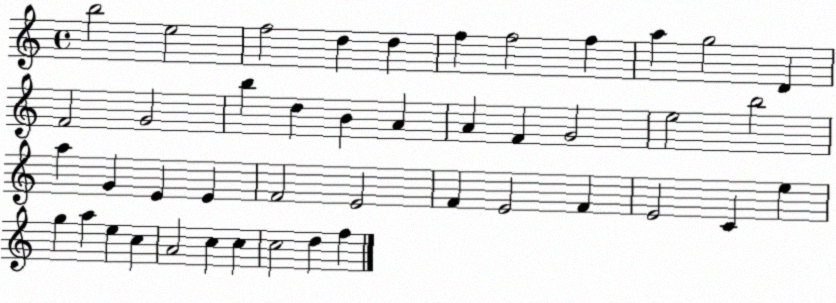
X:1
T:
M:C
L:1/8
K:C
b4 e4 | f4 d2 d2 | f2 f4 f2 | a2 g4 D2 |
F4 G4 | b2 d2 B2 A2 | A2 F2 G4 | e4 b4 |
a2 G2 E2 E2 | F4 E4 | F2 E4 F2 | E4 C2 e2 |
g2 a2 e2 c2 | A4 c2 c2 | c4 d2 f2 |]